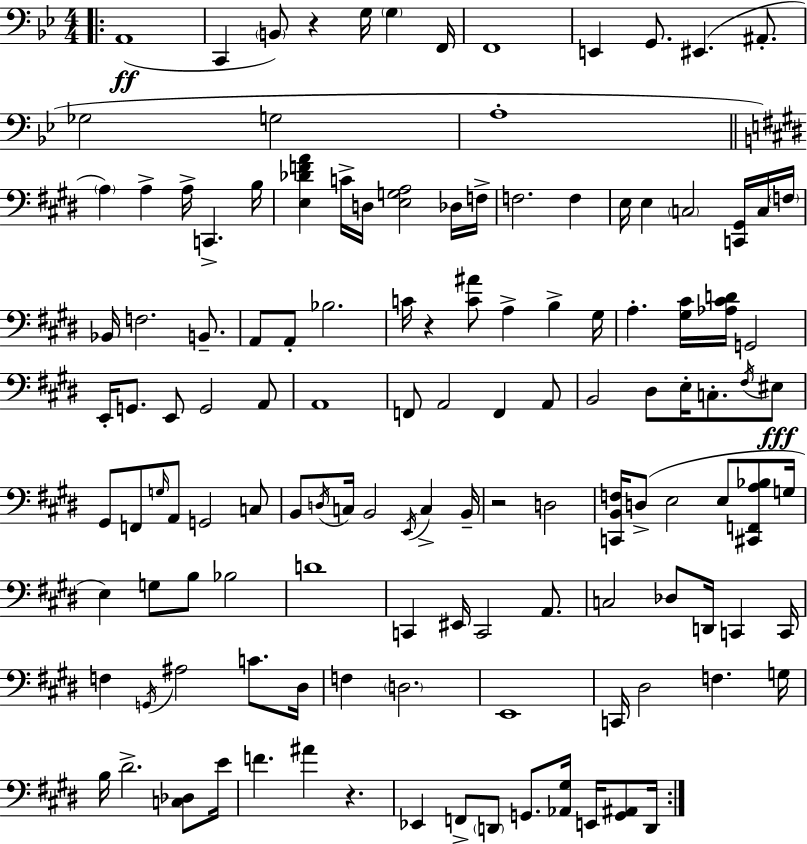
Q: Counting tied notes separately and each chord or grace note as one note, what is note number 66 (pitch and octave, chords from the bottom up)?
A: F2